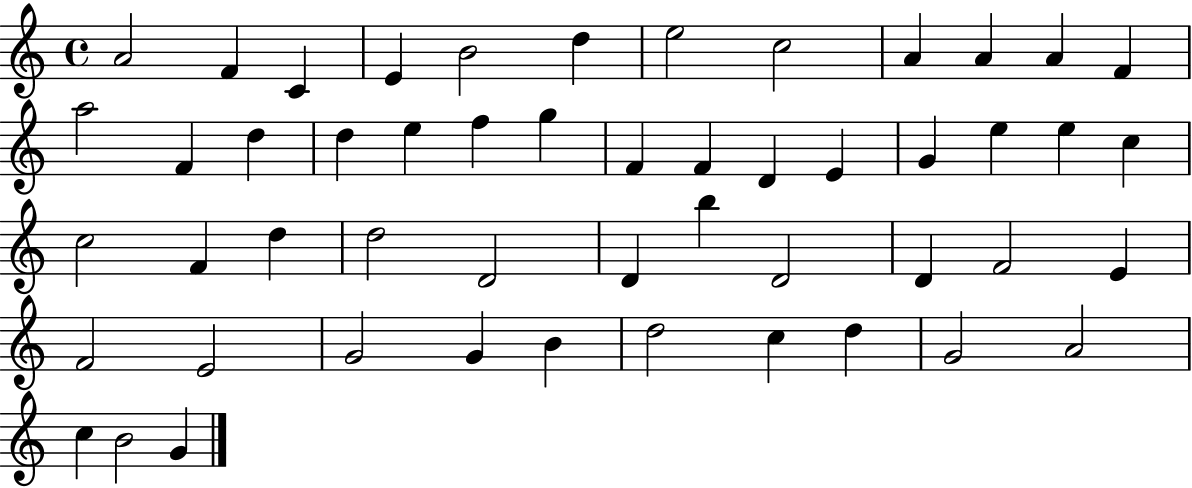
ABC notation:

X:1
T:
M:C
L:1/8
K:C
A4 F2 C2 | E2 B4 d2 | e4 c4 | A2 A2 A2 F2 |
a4 F2 d2 | d2 e2 f2 g2 | F2 F2 D2 E2 | G2 e2 e2 c2 |
c4 F2 d2 | d4 D4 | D2 b2 D4 | D2 F4 E2 |
F4 E4 | G4 G2 B2 | d4 c2 d2 | G4 A4 |
c2 B4 G2 |]